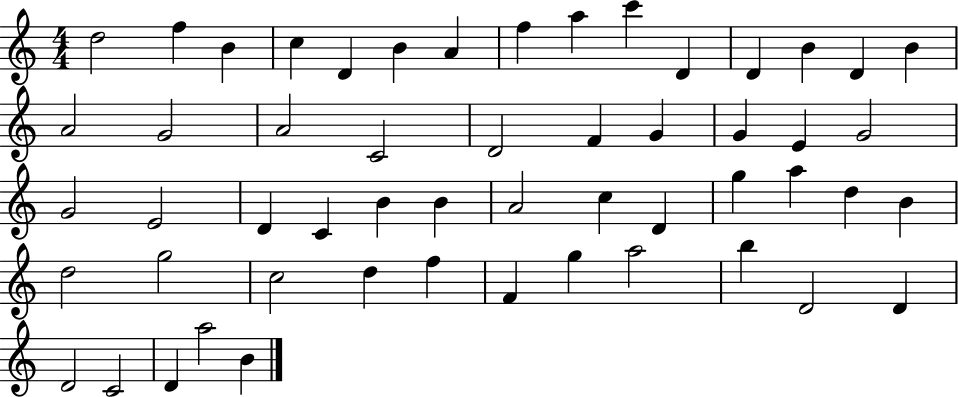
X:1
T:
M:4/4
L:1/8
K:C
d4 f2 B2 | c2 D2 B2 A2 | f2 a2 c'2 D2 | D2 B2 D2 B2 |
A4 G4 | A4 C4 | D4 F2 G2 | G2 E2 G4 |
G4 E4 | D2 C2 B2 B2 | A4 c2 D2 | g2 a2 d2 B2 |
d4 g4 | c4 d2 f2 | F2 g2 a4 | b2 D4 D2 |
D4 C4 | D2 a4 B2 |]